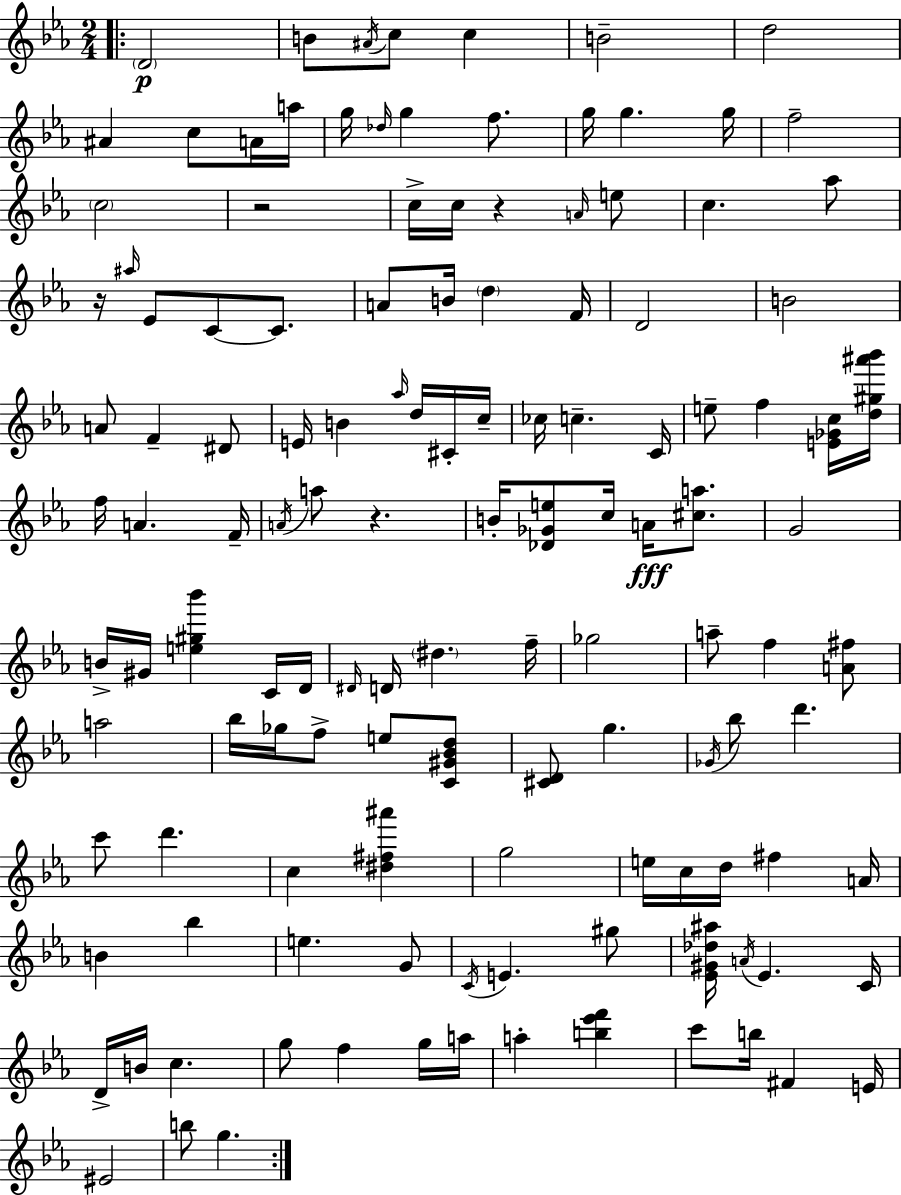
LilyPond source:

{
  \clef treble
  \numericTimeSignature
  \time 2/4
  \key c \minor
  \repeat volta 2 { \bar ".|:" \parenthesize d'2\p | b'8 \acciaccatura { ais'16 } c''8 c''4 | b'2-- | d''2 | \break ais'4 c''8 a'16 a''16 | g''16 \grace { des''16 } g''4 f''8. | g''16 g''4. g''16 | f''2-- | \break \parenthesize c''2 | r2 | c''16-> c''16 r4 \grace { a'16 } e''8 | c''4. aes''8 | \break r16 \grace { ais''16 } ees'8 c'8~ c'8. | a'8 b'16 \parenthesize d''4 f'16 | d'2 | b'2 | \break a'8 f'4-- dis'8 | e'16 b'4 \grace { aes''16 } d''16 cis'16-. c''16-- | ces''16 c''4.-- c'16 | e''8-- f''4 <e' ges' c''>16 <d'' gis'' ais''' bes'''>16 | \break f''16 a'4. f'16-- | \acciaccatura { a'16 } a''8 r4. | b'16-. <des' ges' e''>8 c''16 a'16\fff <cis'' a''>8. | g'2 | \break b'16-> gis'16 <e'' gis'' bes'''>4 c'16 d'16 | \grace { dis'16 } d'16 \parenthesize dis''4. f''16-- | ges''2 | a''8-- f''4 <a' fis''>8 | \break a''2 | bes''16 ges''16 f''8-> e''8 <c' gis' bes' d''>8 | <cis' d'>8 g''4. | \acciaccatura { ges'16 } bes''8 d'''4. | \break c'''8 d'''4. | c''4 <dis'' fis'' ais'''>4 | g''2 | e''16 c''16 d''16 fis''4 a'16 | \break b'4 bes''4 | e''4. g'8 | \acciaccatura { c'16 } e'4. gis''8 | <ees' gis' des'' ais''>16 \acciaccatura { a'16 } ees'4. c'16 | \break d'16-> b'16 c''4. | g''8 f''4 g''16 a''16 | a''4-. <b'' ees''' f'''>4 | c'''8 b''16 fis'4 e'16 | \break eis'2 | b''8 g''4. | }
}